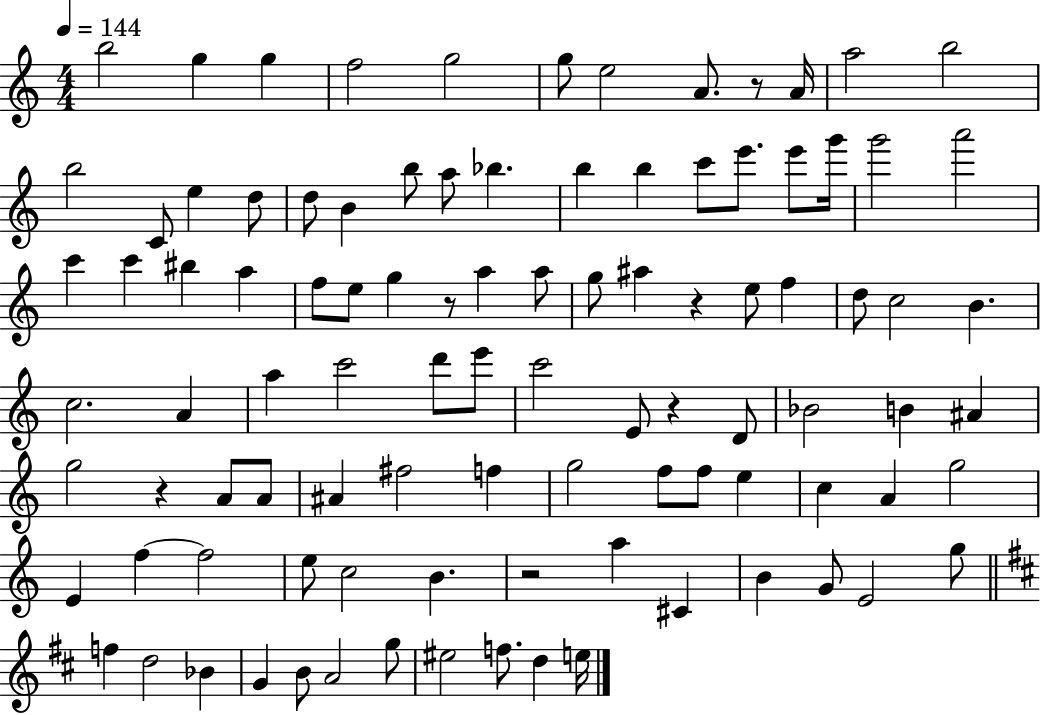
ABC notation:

X:1
T:
M:4/4
L:1/8
Q:1/4=144
K:C
b4 g2 g2 | f4 g4 | g e4 A3/2 z A/2 | a4 b4 |
b4 C e2 d | d B2 b a _b3 | b2 b2 c' e'3/2 e' g'/2 | g'4 a'4 |
c'2 c'2 ^b2 a2 | f e g2 z a2 a | g ^a2 z2 e f2 | d c4 B3 |
c6 A2 | a2 c'4 d' e' | c'4 E z2 D | _B4 =B2 ^A2 |
g4 z2 A A | ^A2 ^f4 =f2 | g4 f f e2 | c2 A2 g4 |
E2 f2- f4 | e c4 B3 | z4 a2 ^C2 | B2 G E4 g ||
K:Bm
=f2 d4 _B2 | G2 B A4 g | ^e4 =f3/2 d2 =e/2 |]